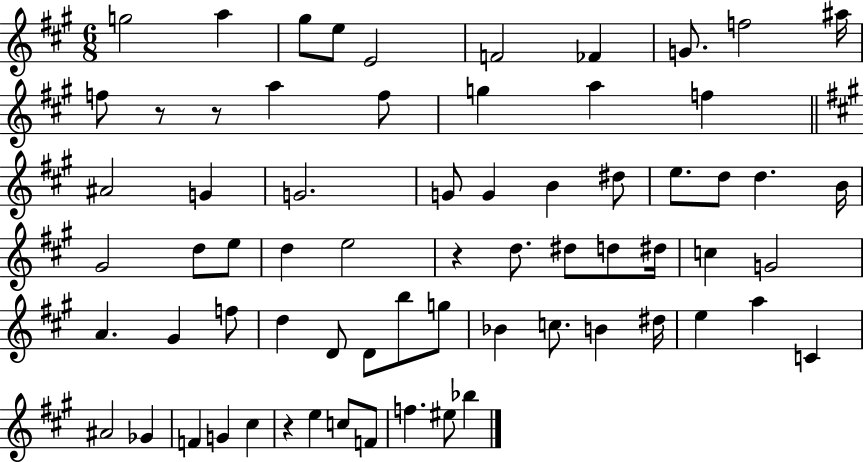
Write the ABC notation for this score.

X:1
T:
M:6/8
L:1/8
K:A
=g4 a2 | g e E4 | =F4 _F2 | =G3/2 =f4 ^a/2 |
=f z z a2 =f | =g2 a2 =f2 ||
K:A
^A4 =G2 | =G6 | =G =G2 B2 ^d | e3/2 d d3 B/2 |
G4 d e | d2 e4 | z2 d3/2 ^d =d ^d/2 | =c2 =G4 |
A3 G2 =f | d2 D D b =g | _B2 =c3/2 =B2 ^d/2 | e2 a2 =C2 |
^A4 _G2 | =F2 =G2 c2 | z2 e2 =c =F | =f3 ^e _b2 |]